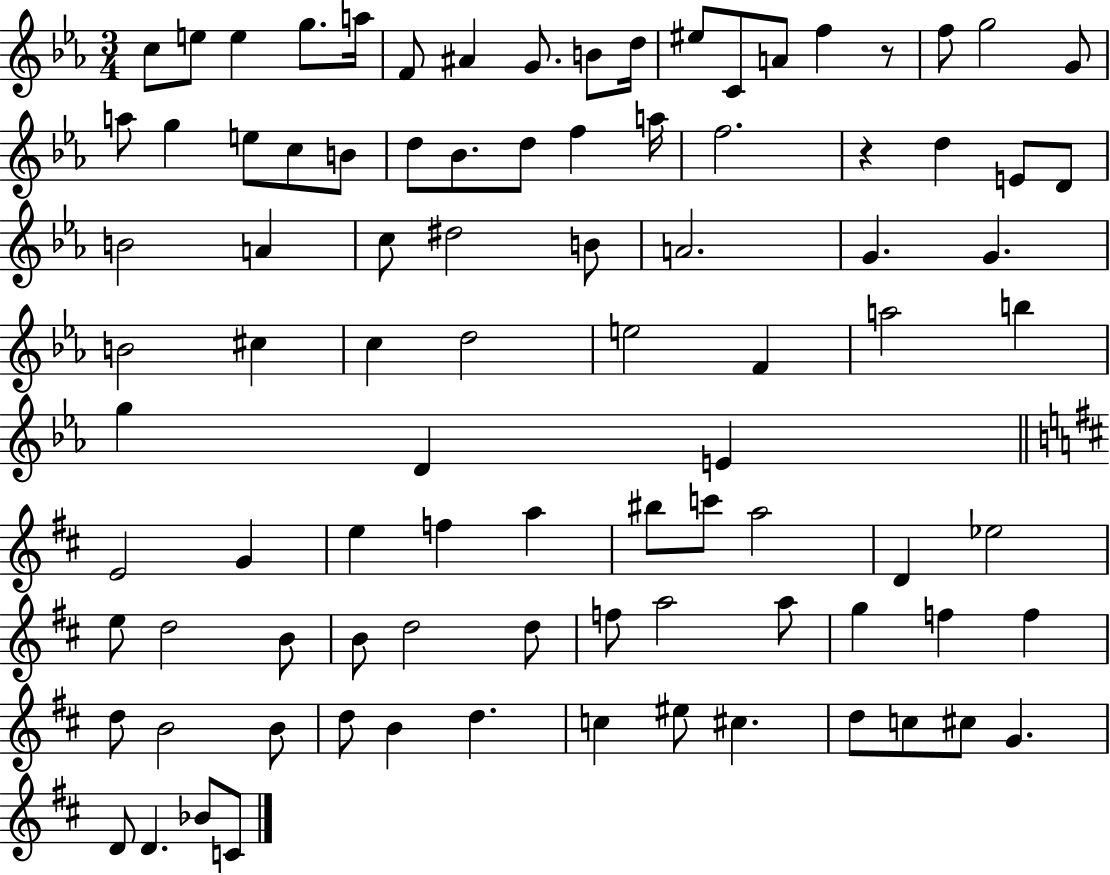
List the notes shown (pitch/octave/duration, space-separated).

C5/e E5/e E5/q G5/e. A5/s F4/e A#4/q G4/e. B4/e D5/s E#5/e C4/e A4/e F5/q R/e F5/e G5/h G4/e A5/e G5/q E5/e C5/e B4/e D5/e Bb4/e. D5/e F5/q A5/s F5/h. R/q D5/q E4/e D4/e B4/h A4/q C5/e D#5/h B4/e A4/h. G4/q. G4/q. B4/h C#5/q C5/q D5/h E5/h F4/q A5/h B5/q G5/q D4/q E4/q E4/h G4/q E5/q F5/q A5/q B#5/e C6/e A5/h D4/q Eb5/h E5/e D5/h B4/e B4/e D5/h D5/e F5/e A5/h A5/e G5/q F5/q F5/q D5/e B4/h B4/e D5/e B4/q D5/q. C5/q E#5/e C#5/q. D5/e C5/e C#5/e G4/q. D4/e D4/q. Bb4/e C4/e